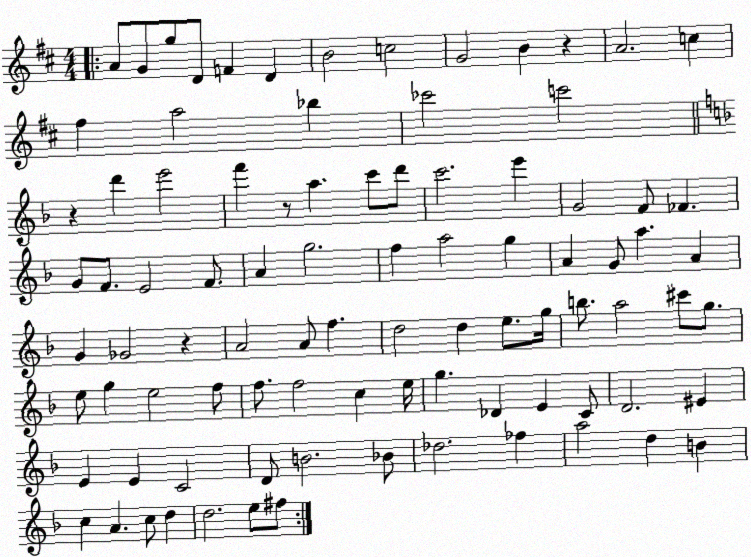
X:1
T:
M:4/4
L:1/8
K:D
|: A G g D =F2 D2 | B4 =c4 | G4 B2 z2 | A6 =c2 |
f2 a4 _b2 | _c'4 =c'4 ||
K:F
z2 d'2 e'4 | f'2 z a3 c' d' | c'6 e'2 | G4 F _F3 |
G F3/2 E4 F3/2 | A2 g6 | f2 a4 g2 | A2 G a3 A2 |
G2 _G4 z2 | A4 A f3 | d4 d2 e3/2 g/2 | =b3/2 a4 ^c' g3/2 |
e g2 e4 f | f3/2 f4 c2 e/2 | g3 _D2 E2 C | D6 ^E2 |
E2 E2 C4 | D =B6 _B | _d6 _f2 | a4 d2 =B2 |
c2 A3 c d2 | d6 e ^f :|